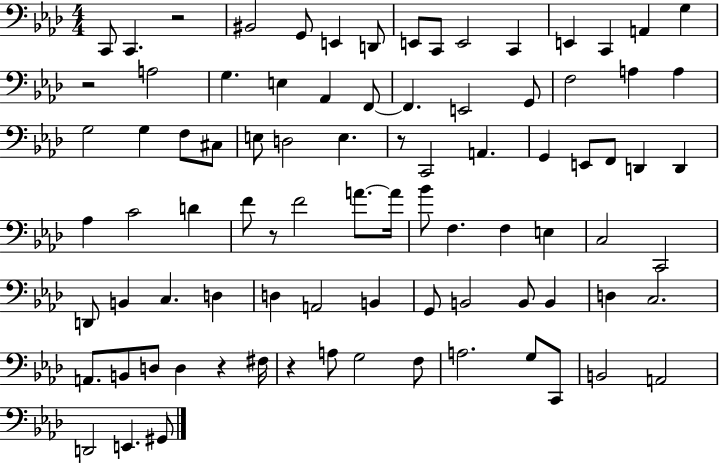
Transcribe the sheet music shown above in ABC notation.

X:1
T:
M:4/4
L:1/8
K:Ab clef=bass
C,, C,,3 z4 | ^B,,4 G,, =E,,2 =D,, | =E,, C,, =E,,4 C,,2 | =E,,2 C,,2 =A,,2 G,2 |
z4 =A,4 | G,3 =E,2 A,,2 F,,- | F,,3 =E,,4 G,, | F,4 =A,2 =A,2 |
G,4 G,2 F, ^C, | =E, =D,4 =E,3 | z C,,4 =A,,3 | G,,2 =E,, F,, =D,,2 =D,,2 |
A,2 C4 =D2 | F z F4 =A3/2- =A/2 | B F,3 F,2 =E,2 | C,4 C,,4 |
=D,, =B,,2 C,3 =D,2 | =D,2 =A,,4 =B,,2 | G,, =B,,4 =B,, =B,,2 | =D,2 C,6 |
=A,,3/2 =B,, =D, =D,2 z2 ^F,/2 | z2 =A, G,4 F, | =A,6 G, C,, | =B,,4 =A,,4 |
=D,,4 =E,,3 ^G,, |]